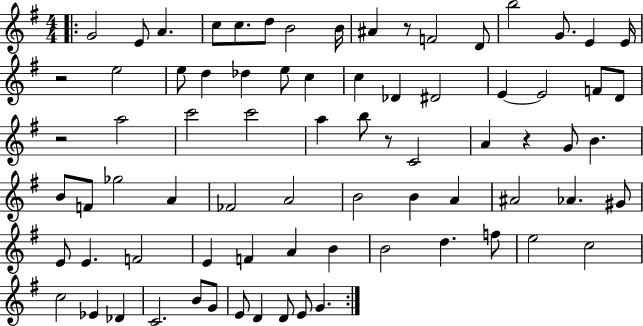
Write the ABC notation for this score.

X:1
T:
M:4/4
L:1/8
K:G
|: G4 E A3 | c c3/2 d B4 B/2 | ^A2 z =F4 D | b4 G3/2 E2 E/2 |
z4 e4 | e d2 _d2 e c2 | c2 _D2 ^D4 | E2- E4 =F D |
z4 a4 | c'4 c'4 | a2 b z C4 | A2 z2 G B3 |
B =F _g4 A2 | _F4 A4 | B4 B2 A2 | ^A4 _A3 ^G |
E E3 =F4 | E2 =F2 A2 B2 | B4 d3 =f | e4 c4 |
c4 _E2 _D2 | C6 B G | E D2 D E G3 :|